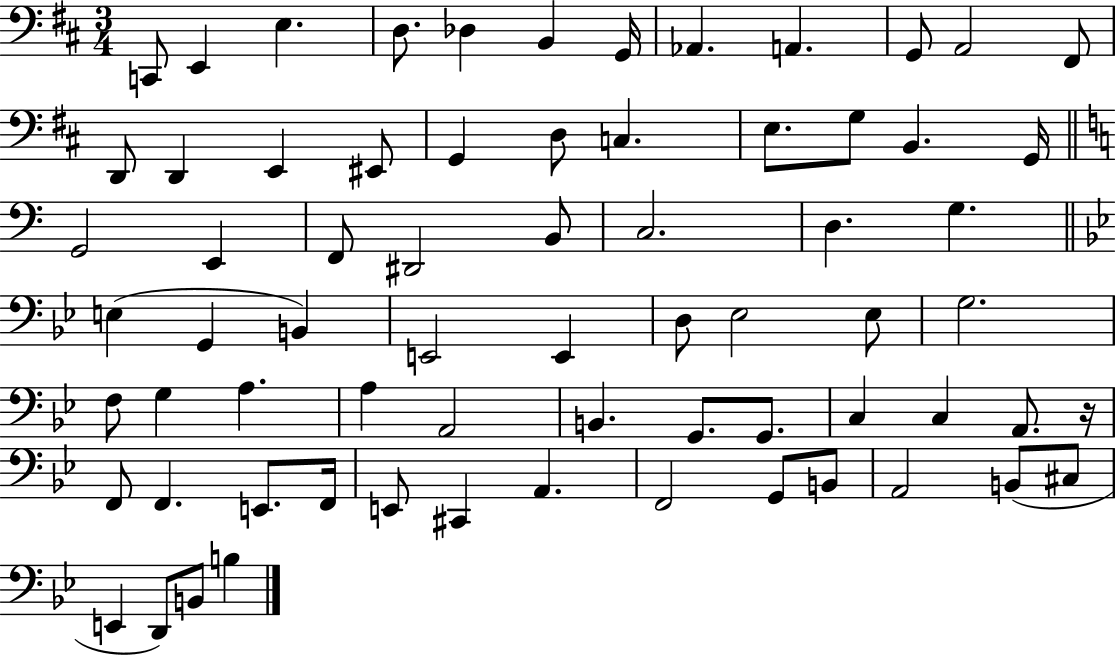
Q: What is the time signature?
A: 3/4